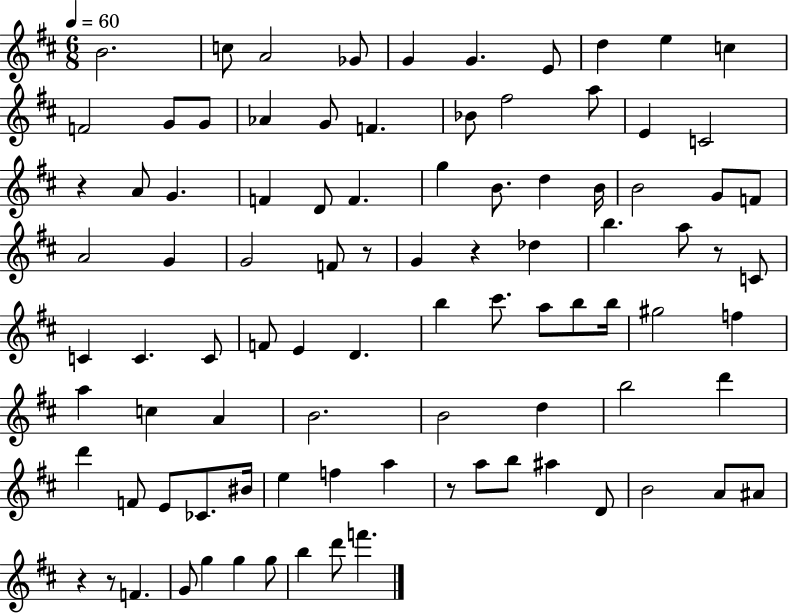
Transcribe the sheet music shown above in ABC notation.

X:1
T:
M:6/8
L:1/8
Q:1/4=60
K:D
B6 | =c A4 _G | G2 G3 E | d2 e2 =c2 |
=F4 G G | _A2 G =F3 | _B f4 a | E2 =C4 |
z2 A G3 | =F2 D =F3 | g2 B3/2 d2 B/2 | B4 G =F |
A4 G2 | G4 =F z | G2 z2 _d2 | b3 a z =C |
=C2 =C3 =C | =F E2 D3 | b2 c'3/2 a b b/2 | ^g4 =f2 |
a2 =c2 A2 | B6 | B4 d2 | b4 d'2 |
d'2 =F E _C3/2 ^B/2 | e2 =f2 a2 | z a b ^a2 D | B4 A ^A |
z2 z =F3 | G g2 g2 g | b2 d' =f'3 |]